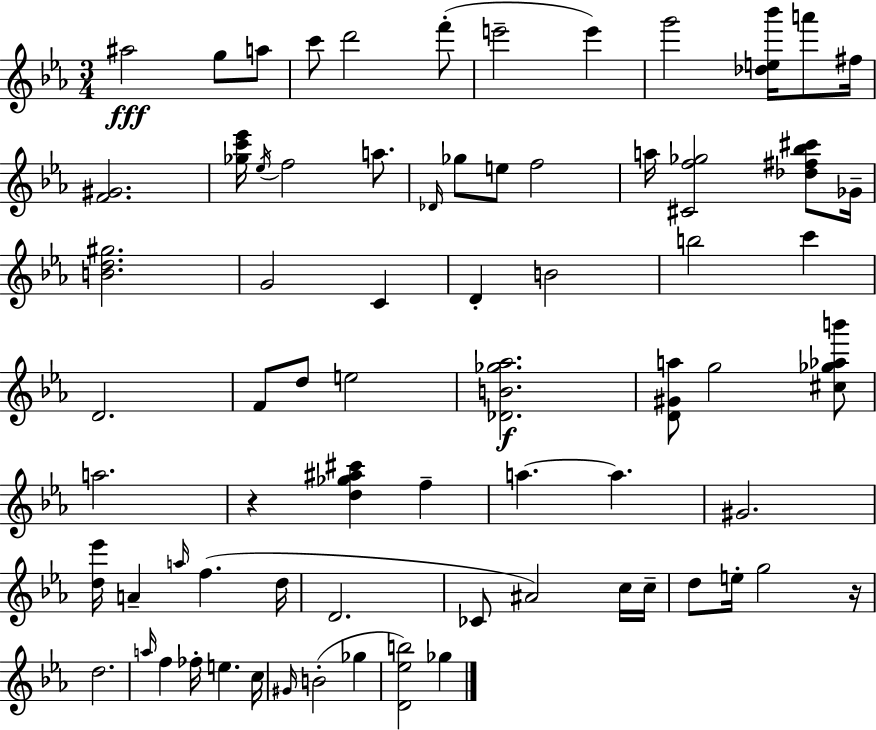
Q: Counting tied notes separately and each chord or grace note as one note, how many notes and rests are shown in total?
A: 72